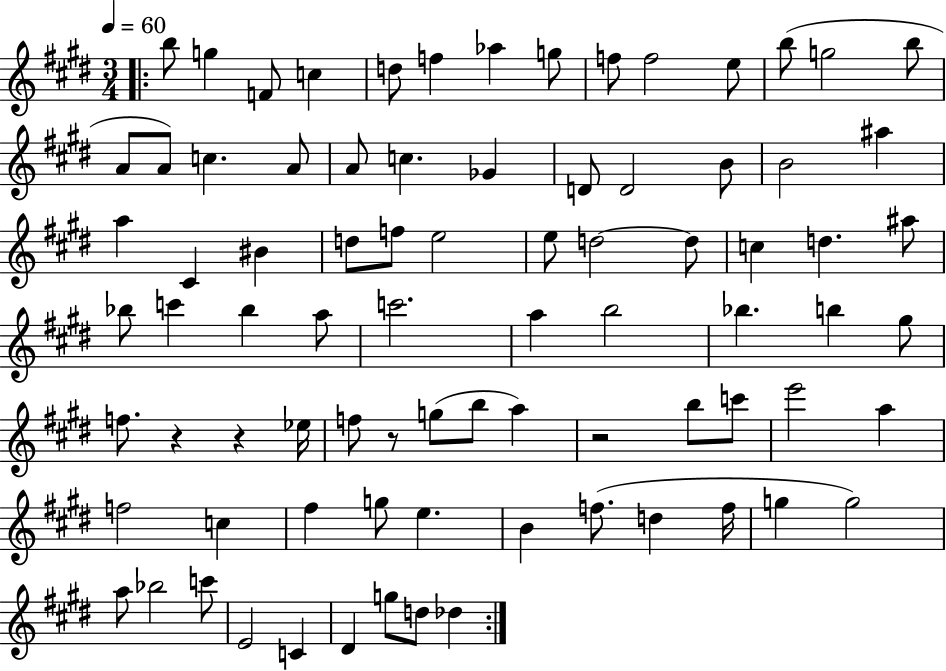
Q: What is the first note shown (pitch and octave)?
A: B5